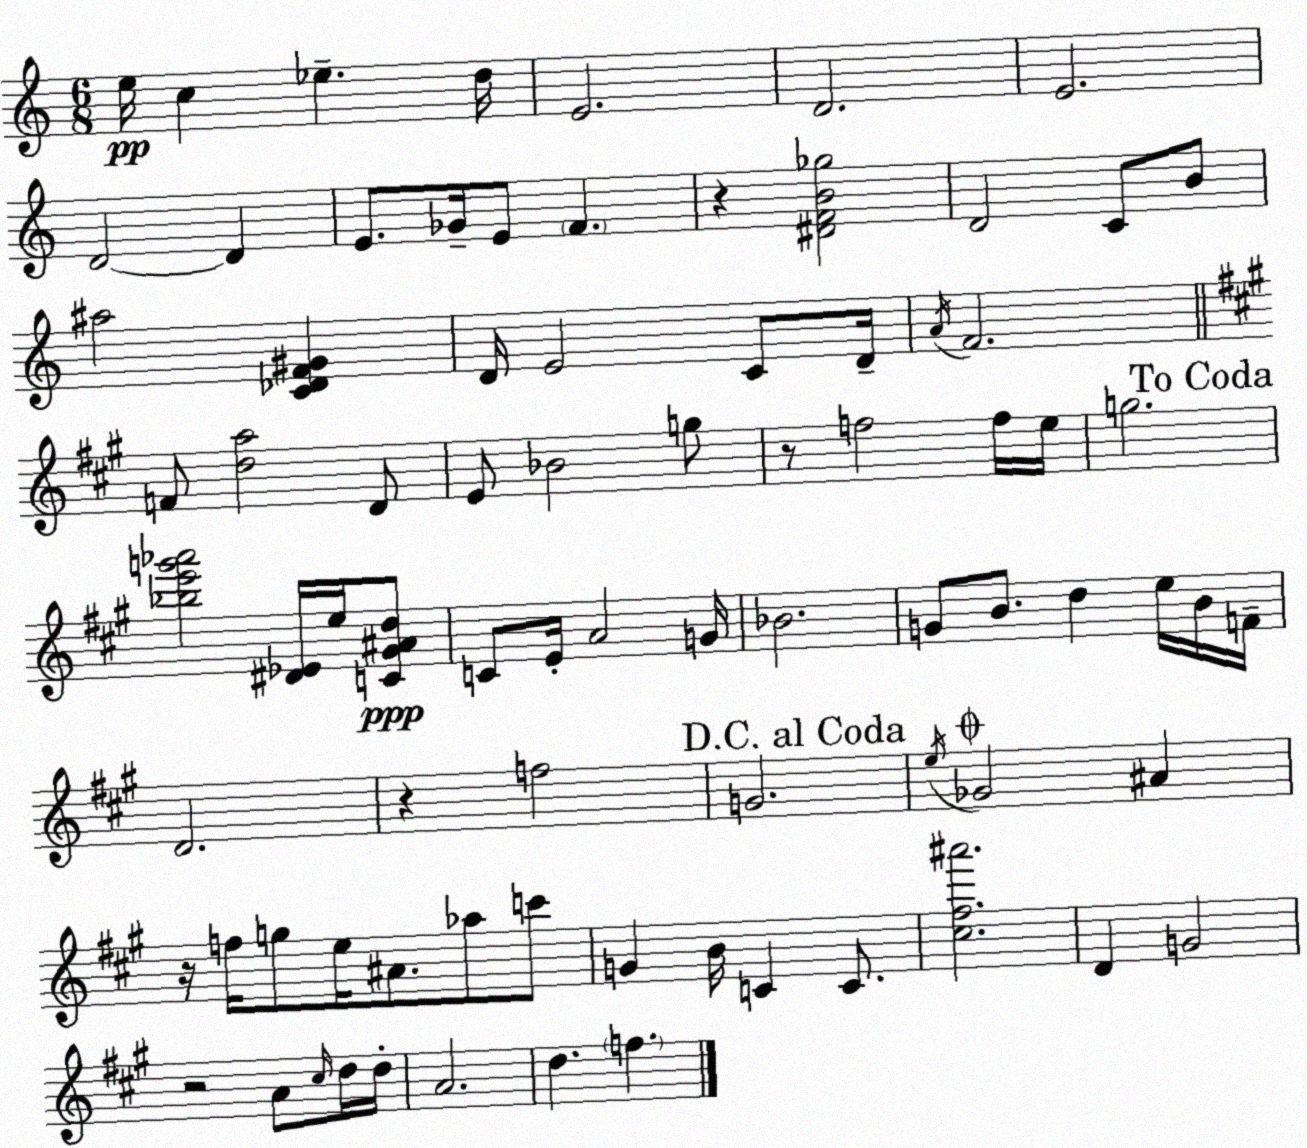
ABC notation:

X:1
T:
M:6/8
L:1/8
K:C
!pp!e/2 c2 !tenuto!_e3 d/2 | E6 | D6 | E6 |
D4- D2 | E3/2 !tenuto!_G/2 E F3 | z2 [^DFB_g]4 | D4 C B |
^a4 [C_DF^G]2 | D/2 E4 C !tenuto!D/2 | {/A/2} F6 ||
K:A
=F [da]4 D | E _B4 =g | z =f4 =f/2 e/2 | =g6 "^To Coda"|
[_be'=g'_a']4 [^D_E]/2 =e/2 !ppp![=C^G^A=d] | =C .E/2 A4 =G/2 | _B6 | =G B3/2 d2 e/2 B/2 !tenuto!=F/2 |
D6 | z2 =f4 | =G6 "^D.C. al Coda"| {/e/2} !coda!_G4 ^A2 |
z/2 =f/2 =g e/2 ^A3/2 _a =c' | =G2 B/2 =C2 =C3/2 | [cf^a']6 | D2 =G4 |
z4 A {c/2} d/2 .d/2 | A6 | d3 =f3 |]